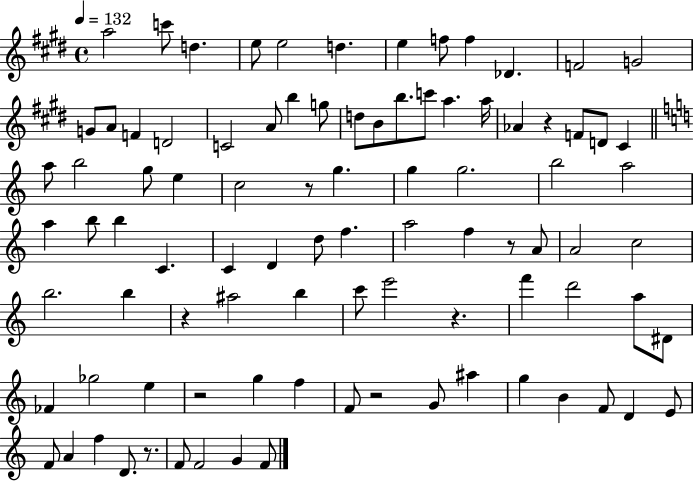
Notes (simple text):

A5/h C6/e D5/q. E5/e E5/h D5/q. E5/q F5/e F5/q Db4/q. F4/h G4/h G4/e A4/e F4/q D4/h C4/h A4/e B5/q G5/e D5/e B4/e B5/e. C6/e A5/q. A5/s Ab4/q R/q F4/e D4/e C#4/q A5/e B5/h G5/e E5/q C5/h R/e G5/q. G5/q G5/h. B5/h A5/h A5/q B5/e B5/q C4/q. C4/q D4/q D5/e F5/q. A5/h F5/q R/e A4/e A4/h C5/h B5/h. B5/q R/q A#5/h B5/q C6/e E6/h R/q. F6/q D6/h A5/e D#4/e Fb4/q Gb5/h E5/q R/h G5/q F5/q F4/e R/h G4/e A#5/q G5/q B4/q F4/e D4/q E4/e F4/e A4/q F5/q D4/e. R/e. F4/e F4/h G4/q F4/e